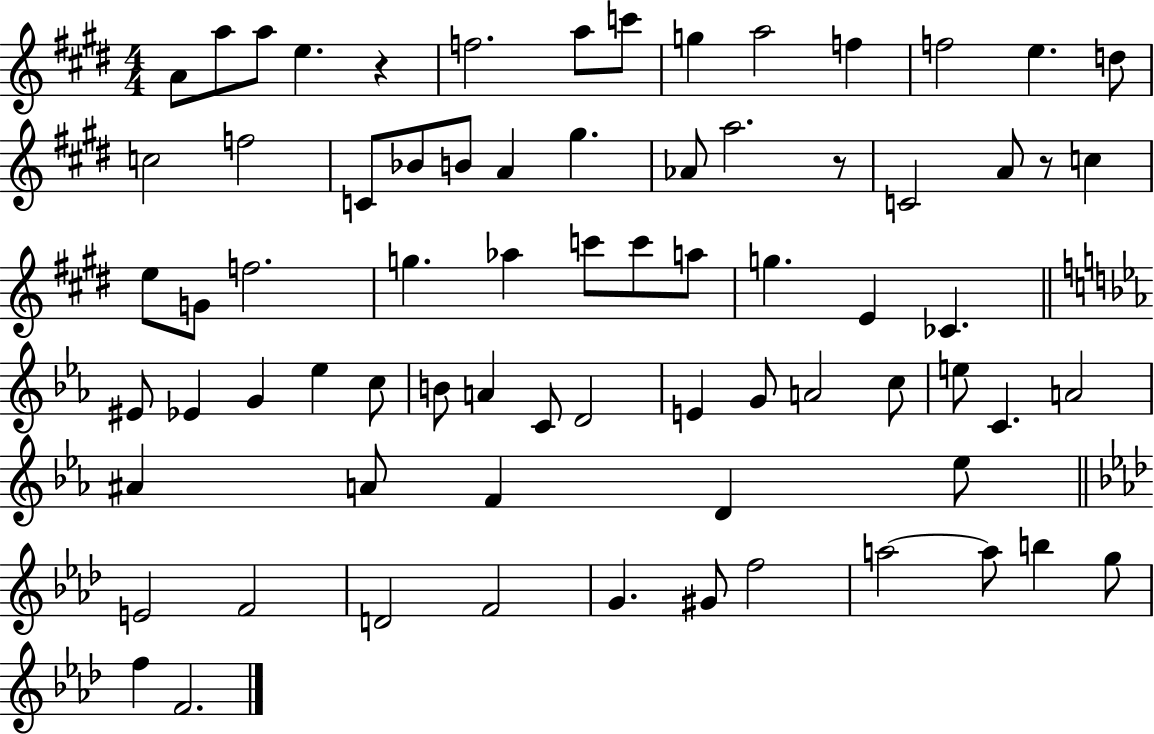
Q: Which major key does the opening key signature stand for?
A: E major